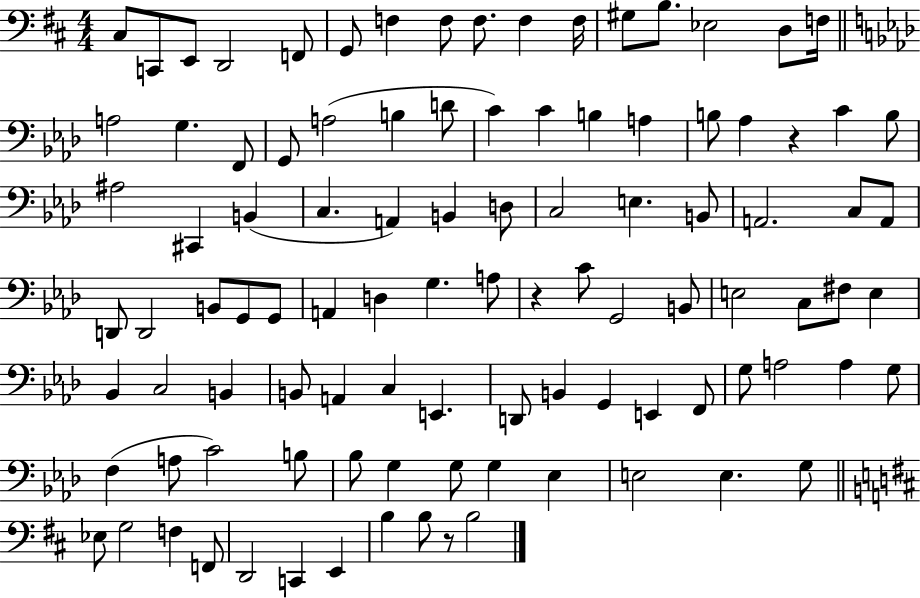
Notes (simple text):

C#3/e C2/e E2/e D2/h F2/e G2/e F3/q F3/e F3/e. F3/q F3/s G#3/e B3/e. Eb3/h D3/e F3/s A3/h G3/q. F2/e G2/e A3/h B3/q D4/e C4/q C4/q B3/q A3/q B3/e Ab3/q R/q C4/q B3/e A#3/h C#2/q B2/q C3/q. A2/q B2/q D3/e C3/h E3/q. B2/e A2/h. C3/e A2/e D2/e D2/h B2/e G2/e G2/e A2/q D3/q G3/q. A3/e R/q C4/e G2/h B2/e E3/h C3/e F#3/e E3/q Bb2/q C3/h B2/q B2/e A2/q C3/q E2/q. D2/e B2/q G2/q E2/q F2/e G3/e A3/h A3/q G3/e F3/q A3/e C4/h B3/e Bb3/e G3/q G3/e G3/q Eb3/q E3/h E3/q. G3/e Eb3/e G3/h F3/q F2/e D2/h C2/q E2/q B3/q B3/e R/e B3/h